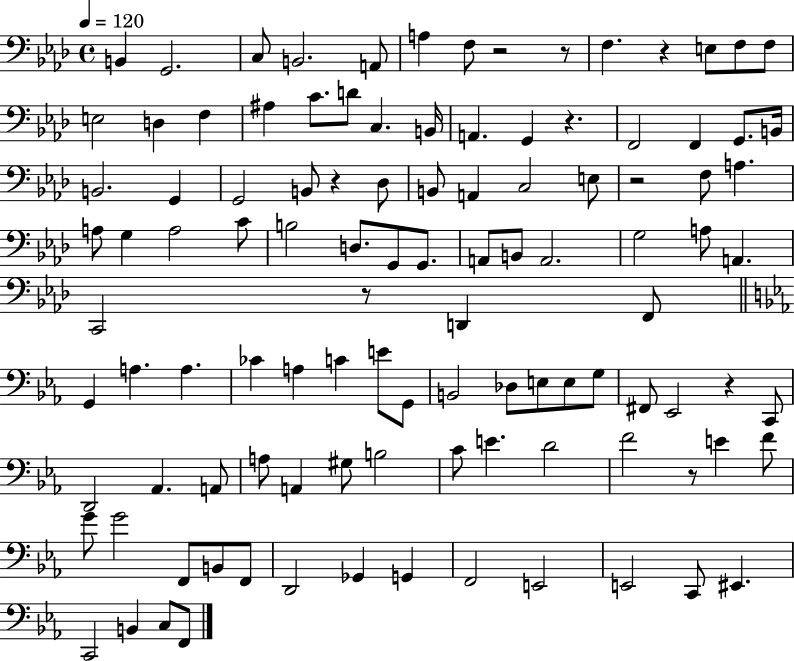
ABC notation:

X:1
T:
M:C
L:1/8
Q:1/4=120
K:Ab clef=bass
=B,,2 G,,6 | C, =B,,6 =A,, | =A,2 F, z4 z | F,3 z2 =E, F, F, |
=E,4 =D,2 F,2 | ^A,2 C3/2 =D C,3 =B,,/2 | =A,,3 G,,2 z3 | F,,4 F,,2 G,,3/2 =B,,/2 |
=B,,6 G,,2 | G,,4 =B,, z2 D, | =B,, =A,,2 C,4 =E, | z4 F, =A,3 |
=A, G,2 =A,4 C | =B,4 =D,3/2 G,, G,,3/2 | =A,, =B,, =A,,6 | G,4 =A, =A,,3 |
C,,4 z =D,,2 F,, ||
K:Cm clef=bass
G,,2 =A,3 =A,3 | _C2 =A,2 =C2 =E G,, | =B,,4 _D, =E, =E, G, | ^F,, E,,4 z2 C,, |
D,,4 A,,3 =A,, | =A, =A,,2 ^G, =B,4 | C =E3 D4 | F4 z =E2 F |
G G4 F,, =B,, F,, | D,,4 _G,,2 =G,,2 | F,,4 =E,,4 | =E,,4 C,, ^E,,3 |
C,,4 =B,,2 C, F,, |]